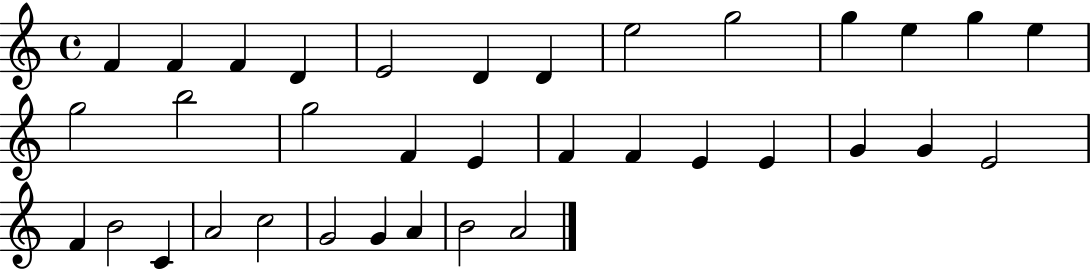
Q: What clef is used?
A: treble